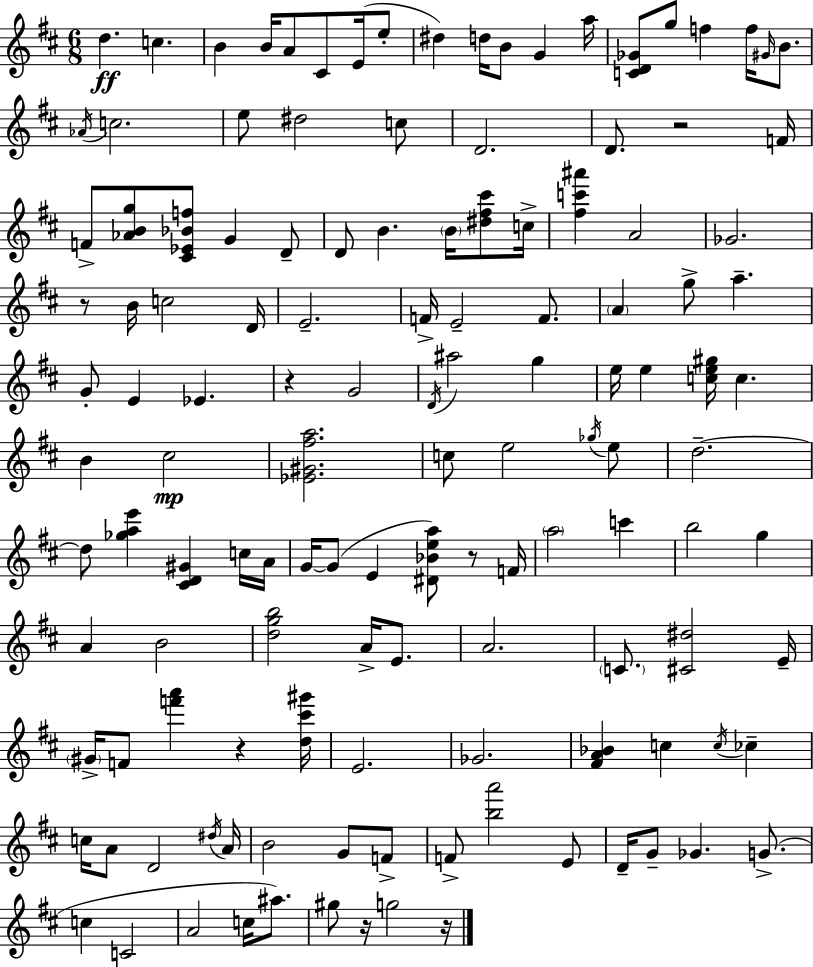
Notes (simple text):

D5/q. C5/q. B4/q B4/s A4/e C#4/e E4/s E5/e D#5/q D5/s B4/e G4/q A5/s [C4,D4,Gb4]/e G5/e F5/q F5/s {G#4/s} B4/e. {Ab4/s} C5/h. E5/e D#5/h C5/e D4/h. D4/e. R/h F4/s F4/e [Ab4,B4,G5]/e [C#4,Eb4,Bb4,F5]/e G4/q D4/e D4/e B4/q. B4/s [D#5,F#5,C#6]/e C5/s [F#5,C6,A#6]/q A4/h Gb4/h. R/e B4/s C5/h D4/s E4/h. F4/s E4/h F4/e. A4/q G5/e A5/q. G4/e E4/q Eb4/q. R/q G4/h {D4/s} A#5/h G5/q E5/s E5/q [C5,E5,G#5]/s C5/q. B4/q C#5/h [Eb4,G#4,F#5,A5]/h. C5/e E5/h {Gb5/s} E5/e D5/h. D5/e [Gb5,A5,E6]/q [C#4,D4,G#4]/q C5/s A4/s G4/s G4/e E4/q [D#4,Bb4,E5,A5]/e R/e F4/s A5/h C6/q B5/h G5/q A4/q B4/h [D5,G5,B5]/h A4/s E4/e. A4/h. C4/e. [C#4,D#5]/h E4/s G#4/s F4/e [F6,A6]/q R/q [D5,C#6,G#6]/s E4/h. Gb4/h. [F#4,A4,Bb4]/q C5/q {C5/s} Cb5/q C5/s A4/e D4/h {D#5/s} A4/s B4/h G4/e F4/e F4/e [B5,A6]/h E4/e D4/s G4/e Gb4/q. G4/e. C5/q C4/h A4/h C5/s A#5/e. G#5/e R/s G5/h R/s